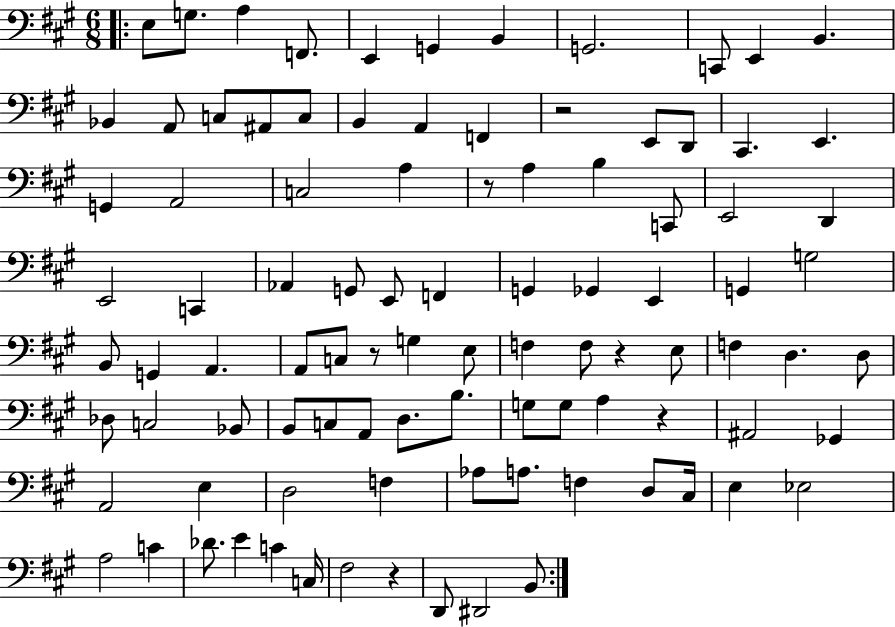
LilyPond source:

{
  \clef bass
  \numericTimeSignature
  \time 6/8
  \key a \major
  \repeat volta 2 { \bar ".|:" e8 g8. a4 f,8. | e,4 g,4 b,4 | g,2. | c,8 e,4 b,4. | \break bes,4 a,8 c8 ais,8 c8 | b,4 a,4 f,4 | r2 e,8 d,8 | cis,4. e,4. | \break g,4 a,2 | c2 a4 | r8 a4 b4 c,8 | e,2 d,4 | \break e,2 c,4 | aes,4 g,8 e,8 f,4 | g,4 ges,4 e,4 | g,4 g2 | \break b,8 g,4 a,4. | a,8 c8 r8 g4 e8 | f4 f8 r4 e8 | f4 d4. d8 | \break des8 c2 bes,8 | b,8 c8 a,8 d8. b8. | g8 g8 a4 r4 | ais,2 ges,4 | \break a,2 e4 | d2 f4 | aes8 a8. f4 d8 cis16 | e4 ees2 | \break a2 c'4 | des'8. e'4 c'4 c16 | fis2 r4 | d,8 dis,2 b,8 | \break }
}